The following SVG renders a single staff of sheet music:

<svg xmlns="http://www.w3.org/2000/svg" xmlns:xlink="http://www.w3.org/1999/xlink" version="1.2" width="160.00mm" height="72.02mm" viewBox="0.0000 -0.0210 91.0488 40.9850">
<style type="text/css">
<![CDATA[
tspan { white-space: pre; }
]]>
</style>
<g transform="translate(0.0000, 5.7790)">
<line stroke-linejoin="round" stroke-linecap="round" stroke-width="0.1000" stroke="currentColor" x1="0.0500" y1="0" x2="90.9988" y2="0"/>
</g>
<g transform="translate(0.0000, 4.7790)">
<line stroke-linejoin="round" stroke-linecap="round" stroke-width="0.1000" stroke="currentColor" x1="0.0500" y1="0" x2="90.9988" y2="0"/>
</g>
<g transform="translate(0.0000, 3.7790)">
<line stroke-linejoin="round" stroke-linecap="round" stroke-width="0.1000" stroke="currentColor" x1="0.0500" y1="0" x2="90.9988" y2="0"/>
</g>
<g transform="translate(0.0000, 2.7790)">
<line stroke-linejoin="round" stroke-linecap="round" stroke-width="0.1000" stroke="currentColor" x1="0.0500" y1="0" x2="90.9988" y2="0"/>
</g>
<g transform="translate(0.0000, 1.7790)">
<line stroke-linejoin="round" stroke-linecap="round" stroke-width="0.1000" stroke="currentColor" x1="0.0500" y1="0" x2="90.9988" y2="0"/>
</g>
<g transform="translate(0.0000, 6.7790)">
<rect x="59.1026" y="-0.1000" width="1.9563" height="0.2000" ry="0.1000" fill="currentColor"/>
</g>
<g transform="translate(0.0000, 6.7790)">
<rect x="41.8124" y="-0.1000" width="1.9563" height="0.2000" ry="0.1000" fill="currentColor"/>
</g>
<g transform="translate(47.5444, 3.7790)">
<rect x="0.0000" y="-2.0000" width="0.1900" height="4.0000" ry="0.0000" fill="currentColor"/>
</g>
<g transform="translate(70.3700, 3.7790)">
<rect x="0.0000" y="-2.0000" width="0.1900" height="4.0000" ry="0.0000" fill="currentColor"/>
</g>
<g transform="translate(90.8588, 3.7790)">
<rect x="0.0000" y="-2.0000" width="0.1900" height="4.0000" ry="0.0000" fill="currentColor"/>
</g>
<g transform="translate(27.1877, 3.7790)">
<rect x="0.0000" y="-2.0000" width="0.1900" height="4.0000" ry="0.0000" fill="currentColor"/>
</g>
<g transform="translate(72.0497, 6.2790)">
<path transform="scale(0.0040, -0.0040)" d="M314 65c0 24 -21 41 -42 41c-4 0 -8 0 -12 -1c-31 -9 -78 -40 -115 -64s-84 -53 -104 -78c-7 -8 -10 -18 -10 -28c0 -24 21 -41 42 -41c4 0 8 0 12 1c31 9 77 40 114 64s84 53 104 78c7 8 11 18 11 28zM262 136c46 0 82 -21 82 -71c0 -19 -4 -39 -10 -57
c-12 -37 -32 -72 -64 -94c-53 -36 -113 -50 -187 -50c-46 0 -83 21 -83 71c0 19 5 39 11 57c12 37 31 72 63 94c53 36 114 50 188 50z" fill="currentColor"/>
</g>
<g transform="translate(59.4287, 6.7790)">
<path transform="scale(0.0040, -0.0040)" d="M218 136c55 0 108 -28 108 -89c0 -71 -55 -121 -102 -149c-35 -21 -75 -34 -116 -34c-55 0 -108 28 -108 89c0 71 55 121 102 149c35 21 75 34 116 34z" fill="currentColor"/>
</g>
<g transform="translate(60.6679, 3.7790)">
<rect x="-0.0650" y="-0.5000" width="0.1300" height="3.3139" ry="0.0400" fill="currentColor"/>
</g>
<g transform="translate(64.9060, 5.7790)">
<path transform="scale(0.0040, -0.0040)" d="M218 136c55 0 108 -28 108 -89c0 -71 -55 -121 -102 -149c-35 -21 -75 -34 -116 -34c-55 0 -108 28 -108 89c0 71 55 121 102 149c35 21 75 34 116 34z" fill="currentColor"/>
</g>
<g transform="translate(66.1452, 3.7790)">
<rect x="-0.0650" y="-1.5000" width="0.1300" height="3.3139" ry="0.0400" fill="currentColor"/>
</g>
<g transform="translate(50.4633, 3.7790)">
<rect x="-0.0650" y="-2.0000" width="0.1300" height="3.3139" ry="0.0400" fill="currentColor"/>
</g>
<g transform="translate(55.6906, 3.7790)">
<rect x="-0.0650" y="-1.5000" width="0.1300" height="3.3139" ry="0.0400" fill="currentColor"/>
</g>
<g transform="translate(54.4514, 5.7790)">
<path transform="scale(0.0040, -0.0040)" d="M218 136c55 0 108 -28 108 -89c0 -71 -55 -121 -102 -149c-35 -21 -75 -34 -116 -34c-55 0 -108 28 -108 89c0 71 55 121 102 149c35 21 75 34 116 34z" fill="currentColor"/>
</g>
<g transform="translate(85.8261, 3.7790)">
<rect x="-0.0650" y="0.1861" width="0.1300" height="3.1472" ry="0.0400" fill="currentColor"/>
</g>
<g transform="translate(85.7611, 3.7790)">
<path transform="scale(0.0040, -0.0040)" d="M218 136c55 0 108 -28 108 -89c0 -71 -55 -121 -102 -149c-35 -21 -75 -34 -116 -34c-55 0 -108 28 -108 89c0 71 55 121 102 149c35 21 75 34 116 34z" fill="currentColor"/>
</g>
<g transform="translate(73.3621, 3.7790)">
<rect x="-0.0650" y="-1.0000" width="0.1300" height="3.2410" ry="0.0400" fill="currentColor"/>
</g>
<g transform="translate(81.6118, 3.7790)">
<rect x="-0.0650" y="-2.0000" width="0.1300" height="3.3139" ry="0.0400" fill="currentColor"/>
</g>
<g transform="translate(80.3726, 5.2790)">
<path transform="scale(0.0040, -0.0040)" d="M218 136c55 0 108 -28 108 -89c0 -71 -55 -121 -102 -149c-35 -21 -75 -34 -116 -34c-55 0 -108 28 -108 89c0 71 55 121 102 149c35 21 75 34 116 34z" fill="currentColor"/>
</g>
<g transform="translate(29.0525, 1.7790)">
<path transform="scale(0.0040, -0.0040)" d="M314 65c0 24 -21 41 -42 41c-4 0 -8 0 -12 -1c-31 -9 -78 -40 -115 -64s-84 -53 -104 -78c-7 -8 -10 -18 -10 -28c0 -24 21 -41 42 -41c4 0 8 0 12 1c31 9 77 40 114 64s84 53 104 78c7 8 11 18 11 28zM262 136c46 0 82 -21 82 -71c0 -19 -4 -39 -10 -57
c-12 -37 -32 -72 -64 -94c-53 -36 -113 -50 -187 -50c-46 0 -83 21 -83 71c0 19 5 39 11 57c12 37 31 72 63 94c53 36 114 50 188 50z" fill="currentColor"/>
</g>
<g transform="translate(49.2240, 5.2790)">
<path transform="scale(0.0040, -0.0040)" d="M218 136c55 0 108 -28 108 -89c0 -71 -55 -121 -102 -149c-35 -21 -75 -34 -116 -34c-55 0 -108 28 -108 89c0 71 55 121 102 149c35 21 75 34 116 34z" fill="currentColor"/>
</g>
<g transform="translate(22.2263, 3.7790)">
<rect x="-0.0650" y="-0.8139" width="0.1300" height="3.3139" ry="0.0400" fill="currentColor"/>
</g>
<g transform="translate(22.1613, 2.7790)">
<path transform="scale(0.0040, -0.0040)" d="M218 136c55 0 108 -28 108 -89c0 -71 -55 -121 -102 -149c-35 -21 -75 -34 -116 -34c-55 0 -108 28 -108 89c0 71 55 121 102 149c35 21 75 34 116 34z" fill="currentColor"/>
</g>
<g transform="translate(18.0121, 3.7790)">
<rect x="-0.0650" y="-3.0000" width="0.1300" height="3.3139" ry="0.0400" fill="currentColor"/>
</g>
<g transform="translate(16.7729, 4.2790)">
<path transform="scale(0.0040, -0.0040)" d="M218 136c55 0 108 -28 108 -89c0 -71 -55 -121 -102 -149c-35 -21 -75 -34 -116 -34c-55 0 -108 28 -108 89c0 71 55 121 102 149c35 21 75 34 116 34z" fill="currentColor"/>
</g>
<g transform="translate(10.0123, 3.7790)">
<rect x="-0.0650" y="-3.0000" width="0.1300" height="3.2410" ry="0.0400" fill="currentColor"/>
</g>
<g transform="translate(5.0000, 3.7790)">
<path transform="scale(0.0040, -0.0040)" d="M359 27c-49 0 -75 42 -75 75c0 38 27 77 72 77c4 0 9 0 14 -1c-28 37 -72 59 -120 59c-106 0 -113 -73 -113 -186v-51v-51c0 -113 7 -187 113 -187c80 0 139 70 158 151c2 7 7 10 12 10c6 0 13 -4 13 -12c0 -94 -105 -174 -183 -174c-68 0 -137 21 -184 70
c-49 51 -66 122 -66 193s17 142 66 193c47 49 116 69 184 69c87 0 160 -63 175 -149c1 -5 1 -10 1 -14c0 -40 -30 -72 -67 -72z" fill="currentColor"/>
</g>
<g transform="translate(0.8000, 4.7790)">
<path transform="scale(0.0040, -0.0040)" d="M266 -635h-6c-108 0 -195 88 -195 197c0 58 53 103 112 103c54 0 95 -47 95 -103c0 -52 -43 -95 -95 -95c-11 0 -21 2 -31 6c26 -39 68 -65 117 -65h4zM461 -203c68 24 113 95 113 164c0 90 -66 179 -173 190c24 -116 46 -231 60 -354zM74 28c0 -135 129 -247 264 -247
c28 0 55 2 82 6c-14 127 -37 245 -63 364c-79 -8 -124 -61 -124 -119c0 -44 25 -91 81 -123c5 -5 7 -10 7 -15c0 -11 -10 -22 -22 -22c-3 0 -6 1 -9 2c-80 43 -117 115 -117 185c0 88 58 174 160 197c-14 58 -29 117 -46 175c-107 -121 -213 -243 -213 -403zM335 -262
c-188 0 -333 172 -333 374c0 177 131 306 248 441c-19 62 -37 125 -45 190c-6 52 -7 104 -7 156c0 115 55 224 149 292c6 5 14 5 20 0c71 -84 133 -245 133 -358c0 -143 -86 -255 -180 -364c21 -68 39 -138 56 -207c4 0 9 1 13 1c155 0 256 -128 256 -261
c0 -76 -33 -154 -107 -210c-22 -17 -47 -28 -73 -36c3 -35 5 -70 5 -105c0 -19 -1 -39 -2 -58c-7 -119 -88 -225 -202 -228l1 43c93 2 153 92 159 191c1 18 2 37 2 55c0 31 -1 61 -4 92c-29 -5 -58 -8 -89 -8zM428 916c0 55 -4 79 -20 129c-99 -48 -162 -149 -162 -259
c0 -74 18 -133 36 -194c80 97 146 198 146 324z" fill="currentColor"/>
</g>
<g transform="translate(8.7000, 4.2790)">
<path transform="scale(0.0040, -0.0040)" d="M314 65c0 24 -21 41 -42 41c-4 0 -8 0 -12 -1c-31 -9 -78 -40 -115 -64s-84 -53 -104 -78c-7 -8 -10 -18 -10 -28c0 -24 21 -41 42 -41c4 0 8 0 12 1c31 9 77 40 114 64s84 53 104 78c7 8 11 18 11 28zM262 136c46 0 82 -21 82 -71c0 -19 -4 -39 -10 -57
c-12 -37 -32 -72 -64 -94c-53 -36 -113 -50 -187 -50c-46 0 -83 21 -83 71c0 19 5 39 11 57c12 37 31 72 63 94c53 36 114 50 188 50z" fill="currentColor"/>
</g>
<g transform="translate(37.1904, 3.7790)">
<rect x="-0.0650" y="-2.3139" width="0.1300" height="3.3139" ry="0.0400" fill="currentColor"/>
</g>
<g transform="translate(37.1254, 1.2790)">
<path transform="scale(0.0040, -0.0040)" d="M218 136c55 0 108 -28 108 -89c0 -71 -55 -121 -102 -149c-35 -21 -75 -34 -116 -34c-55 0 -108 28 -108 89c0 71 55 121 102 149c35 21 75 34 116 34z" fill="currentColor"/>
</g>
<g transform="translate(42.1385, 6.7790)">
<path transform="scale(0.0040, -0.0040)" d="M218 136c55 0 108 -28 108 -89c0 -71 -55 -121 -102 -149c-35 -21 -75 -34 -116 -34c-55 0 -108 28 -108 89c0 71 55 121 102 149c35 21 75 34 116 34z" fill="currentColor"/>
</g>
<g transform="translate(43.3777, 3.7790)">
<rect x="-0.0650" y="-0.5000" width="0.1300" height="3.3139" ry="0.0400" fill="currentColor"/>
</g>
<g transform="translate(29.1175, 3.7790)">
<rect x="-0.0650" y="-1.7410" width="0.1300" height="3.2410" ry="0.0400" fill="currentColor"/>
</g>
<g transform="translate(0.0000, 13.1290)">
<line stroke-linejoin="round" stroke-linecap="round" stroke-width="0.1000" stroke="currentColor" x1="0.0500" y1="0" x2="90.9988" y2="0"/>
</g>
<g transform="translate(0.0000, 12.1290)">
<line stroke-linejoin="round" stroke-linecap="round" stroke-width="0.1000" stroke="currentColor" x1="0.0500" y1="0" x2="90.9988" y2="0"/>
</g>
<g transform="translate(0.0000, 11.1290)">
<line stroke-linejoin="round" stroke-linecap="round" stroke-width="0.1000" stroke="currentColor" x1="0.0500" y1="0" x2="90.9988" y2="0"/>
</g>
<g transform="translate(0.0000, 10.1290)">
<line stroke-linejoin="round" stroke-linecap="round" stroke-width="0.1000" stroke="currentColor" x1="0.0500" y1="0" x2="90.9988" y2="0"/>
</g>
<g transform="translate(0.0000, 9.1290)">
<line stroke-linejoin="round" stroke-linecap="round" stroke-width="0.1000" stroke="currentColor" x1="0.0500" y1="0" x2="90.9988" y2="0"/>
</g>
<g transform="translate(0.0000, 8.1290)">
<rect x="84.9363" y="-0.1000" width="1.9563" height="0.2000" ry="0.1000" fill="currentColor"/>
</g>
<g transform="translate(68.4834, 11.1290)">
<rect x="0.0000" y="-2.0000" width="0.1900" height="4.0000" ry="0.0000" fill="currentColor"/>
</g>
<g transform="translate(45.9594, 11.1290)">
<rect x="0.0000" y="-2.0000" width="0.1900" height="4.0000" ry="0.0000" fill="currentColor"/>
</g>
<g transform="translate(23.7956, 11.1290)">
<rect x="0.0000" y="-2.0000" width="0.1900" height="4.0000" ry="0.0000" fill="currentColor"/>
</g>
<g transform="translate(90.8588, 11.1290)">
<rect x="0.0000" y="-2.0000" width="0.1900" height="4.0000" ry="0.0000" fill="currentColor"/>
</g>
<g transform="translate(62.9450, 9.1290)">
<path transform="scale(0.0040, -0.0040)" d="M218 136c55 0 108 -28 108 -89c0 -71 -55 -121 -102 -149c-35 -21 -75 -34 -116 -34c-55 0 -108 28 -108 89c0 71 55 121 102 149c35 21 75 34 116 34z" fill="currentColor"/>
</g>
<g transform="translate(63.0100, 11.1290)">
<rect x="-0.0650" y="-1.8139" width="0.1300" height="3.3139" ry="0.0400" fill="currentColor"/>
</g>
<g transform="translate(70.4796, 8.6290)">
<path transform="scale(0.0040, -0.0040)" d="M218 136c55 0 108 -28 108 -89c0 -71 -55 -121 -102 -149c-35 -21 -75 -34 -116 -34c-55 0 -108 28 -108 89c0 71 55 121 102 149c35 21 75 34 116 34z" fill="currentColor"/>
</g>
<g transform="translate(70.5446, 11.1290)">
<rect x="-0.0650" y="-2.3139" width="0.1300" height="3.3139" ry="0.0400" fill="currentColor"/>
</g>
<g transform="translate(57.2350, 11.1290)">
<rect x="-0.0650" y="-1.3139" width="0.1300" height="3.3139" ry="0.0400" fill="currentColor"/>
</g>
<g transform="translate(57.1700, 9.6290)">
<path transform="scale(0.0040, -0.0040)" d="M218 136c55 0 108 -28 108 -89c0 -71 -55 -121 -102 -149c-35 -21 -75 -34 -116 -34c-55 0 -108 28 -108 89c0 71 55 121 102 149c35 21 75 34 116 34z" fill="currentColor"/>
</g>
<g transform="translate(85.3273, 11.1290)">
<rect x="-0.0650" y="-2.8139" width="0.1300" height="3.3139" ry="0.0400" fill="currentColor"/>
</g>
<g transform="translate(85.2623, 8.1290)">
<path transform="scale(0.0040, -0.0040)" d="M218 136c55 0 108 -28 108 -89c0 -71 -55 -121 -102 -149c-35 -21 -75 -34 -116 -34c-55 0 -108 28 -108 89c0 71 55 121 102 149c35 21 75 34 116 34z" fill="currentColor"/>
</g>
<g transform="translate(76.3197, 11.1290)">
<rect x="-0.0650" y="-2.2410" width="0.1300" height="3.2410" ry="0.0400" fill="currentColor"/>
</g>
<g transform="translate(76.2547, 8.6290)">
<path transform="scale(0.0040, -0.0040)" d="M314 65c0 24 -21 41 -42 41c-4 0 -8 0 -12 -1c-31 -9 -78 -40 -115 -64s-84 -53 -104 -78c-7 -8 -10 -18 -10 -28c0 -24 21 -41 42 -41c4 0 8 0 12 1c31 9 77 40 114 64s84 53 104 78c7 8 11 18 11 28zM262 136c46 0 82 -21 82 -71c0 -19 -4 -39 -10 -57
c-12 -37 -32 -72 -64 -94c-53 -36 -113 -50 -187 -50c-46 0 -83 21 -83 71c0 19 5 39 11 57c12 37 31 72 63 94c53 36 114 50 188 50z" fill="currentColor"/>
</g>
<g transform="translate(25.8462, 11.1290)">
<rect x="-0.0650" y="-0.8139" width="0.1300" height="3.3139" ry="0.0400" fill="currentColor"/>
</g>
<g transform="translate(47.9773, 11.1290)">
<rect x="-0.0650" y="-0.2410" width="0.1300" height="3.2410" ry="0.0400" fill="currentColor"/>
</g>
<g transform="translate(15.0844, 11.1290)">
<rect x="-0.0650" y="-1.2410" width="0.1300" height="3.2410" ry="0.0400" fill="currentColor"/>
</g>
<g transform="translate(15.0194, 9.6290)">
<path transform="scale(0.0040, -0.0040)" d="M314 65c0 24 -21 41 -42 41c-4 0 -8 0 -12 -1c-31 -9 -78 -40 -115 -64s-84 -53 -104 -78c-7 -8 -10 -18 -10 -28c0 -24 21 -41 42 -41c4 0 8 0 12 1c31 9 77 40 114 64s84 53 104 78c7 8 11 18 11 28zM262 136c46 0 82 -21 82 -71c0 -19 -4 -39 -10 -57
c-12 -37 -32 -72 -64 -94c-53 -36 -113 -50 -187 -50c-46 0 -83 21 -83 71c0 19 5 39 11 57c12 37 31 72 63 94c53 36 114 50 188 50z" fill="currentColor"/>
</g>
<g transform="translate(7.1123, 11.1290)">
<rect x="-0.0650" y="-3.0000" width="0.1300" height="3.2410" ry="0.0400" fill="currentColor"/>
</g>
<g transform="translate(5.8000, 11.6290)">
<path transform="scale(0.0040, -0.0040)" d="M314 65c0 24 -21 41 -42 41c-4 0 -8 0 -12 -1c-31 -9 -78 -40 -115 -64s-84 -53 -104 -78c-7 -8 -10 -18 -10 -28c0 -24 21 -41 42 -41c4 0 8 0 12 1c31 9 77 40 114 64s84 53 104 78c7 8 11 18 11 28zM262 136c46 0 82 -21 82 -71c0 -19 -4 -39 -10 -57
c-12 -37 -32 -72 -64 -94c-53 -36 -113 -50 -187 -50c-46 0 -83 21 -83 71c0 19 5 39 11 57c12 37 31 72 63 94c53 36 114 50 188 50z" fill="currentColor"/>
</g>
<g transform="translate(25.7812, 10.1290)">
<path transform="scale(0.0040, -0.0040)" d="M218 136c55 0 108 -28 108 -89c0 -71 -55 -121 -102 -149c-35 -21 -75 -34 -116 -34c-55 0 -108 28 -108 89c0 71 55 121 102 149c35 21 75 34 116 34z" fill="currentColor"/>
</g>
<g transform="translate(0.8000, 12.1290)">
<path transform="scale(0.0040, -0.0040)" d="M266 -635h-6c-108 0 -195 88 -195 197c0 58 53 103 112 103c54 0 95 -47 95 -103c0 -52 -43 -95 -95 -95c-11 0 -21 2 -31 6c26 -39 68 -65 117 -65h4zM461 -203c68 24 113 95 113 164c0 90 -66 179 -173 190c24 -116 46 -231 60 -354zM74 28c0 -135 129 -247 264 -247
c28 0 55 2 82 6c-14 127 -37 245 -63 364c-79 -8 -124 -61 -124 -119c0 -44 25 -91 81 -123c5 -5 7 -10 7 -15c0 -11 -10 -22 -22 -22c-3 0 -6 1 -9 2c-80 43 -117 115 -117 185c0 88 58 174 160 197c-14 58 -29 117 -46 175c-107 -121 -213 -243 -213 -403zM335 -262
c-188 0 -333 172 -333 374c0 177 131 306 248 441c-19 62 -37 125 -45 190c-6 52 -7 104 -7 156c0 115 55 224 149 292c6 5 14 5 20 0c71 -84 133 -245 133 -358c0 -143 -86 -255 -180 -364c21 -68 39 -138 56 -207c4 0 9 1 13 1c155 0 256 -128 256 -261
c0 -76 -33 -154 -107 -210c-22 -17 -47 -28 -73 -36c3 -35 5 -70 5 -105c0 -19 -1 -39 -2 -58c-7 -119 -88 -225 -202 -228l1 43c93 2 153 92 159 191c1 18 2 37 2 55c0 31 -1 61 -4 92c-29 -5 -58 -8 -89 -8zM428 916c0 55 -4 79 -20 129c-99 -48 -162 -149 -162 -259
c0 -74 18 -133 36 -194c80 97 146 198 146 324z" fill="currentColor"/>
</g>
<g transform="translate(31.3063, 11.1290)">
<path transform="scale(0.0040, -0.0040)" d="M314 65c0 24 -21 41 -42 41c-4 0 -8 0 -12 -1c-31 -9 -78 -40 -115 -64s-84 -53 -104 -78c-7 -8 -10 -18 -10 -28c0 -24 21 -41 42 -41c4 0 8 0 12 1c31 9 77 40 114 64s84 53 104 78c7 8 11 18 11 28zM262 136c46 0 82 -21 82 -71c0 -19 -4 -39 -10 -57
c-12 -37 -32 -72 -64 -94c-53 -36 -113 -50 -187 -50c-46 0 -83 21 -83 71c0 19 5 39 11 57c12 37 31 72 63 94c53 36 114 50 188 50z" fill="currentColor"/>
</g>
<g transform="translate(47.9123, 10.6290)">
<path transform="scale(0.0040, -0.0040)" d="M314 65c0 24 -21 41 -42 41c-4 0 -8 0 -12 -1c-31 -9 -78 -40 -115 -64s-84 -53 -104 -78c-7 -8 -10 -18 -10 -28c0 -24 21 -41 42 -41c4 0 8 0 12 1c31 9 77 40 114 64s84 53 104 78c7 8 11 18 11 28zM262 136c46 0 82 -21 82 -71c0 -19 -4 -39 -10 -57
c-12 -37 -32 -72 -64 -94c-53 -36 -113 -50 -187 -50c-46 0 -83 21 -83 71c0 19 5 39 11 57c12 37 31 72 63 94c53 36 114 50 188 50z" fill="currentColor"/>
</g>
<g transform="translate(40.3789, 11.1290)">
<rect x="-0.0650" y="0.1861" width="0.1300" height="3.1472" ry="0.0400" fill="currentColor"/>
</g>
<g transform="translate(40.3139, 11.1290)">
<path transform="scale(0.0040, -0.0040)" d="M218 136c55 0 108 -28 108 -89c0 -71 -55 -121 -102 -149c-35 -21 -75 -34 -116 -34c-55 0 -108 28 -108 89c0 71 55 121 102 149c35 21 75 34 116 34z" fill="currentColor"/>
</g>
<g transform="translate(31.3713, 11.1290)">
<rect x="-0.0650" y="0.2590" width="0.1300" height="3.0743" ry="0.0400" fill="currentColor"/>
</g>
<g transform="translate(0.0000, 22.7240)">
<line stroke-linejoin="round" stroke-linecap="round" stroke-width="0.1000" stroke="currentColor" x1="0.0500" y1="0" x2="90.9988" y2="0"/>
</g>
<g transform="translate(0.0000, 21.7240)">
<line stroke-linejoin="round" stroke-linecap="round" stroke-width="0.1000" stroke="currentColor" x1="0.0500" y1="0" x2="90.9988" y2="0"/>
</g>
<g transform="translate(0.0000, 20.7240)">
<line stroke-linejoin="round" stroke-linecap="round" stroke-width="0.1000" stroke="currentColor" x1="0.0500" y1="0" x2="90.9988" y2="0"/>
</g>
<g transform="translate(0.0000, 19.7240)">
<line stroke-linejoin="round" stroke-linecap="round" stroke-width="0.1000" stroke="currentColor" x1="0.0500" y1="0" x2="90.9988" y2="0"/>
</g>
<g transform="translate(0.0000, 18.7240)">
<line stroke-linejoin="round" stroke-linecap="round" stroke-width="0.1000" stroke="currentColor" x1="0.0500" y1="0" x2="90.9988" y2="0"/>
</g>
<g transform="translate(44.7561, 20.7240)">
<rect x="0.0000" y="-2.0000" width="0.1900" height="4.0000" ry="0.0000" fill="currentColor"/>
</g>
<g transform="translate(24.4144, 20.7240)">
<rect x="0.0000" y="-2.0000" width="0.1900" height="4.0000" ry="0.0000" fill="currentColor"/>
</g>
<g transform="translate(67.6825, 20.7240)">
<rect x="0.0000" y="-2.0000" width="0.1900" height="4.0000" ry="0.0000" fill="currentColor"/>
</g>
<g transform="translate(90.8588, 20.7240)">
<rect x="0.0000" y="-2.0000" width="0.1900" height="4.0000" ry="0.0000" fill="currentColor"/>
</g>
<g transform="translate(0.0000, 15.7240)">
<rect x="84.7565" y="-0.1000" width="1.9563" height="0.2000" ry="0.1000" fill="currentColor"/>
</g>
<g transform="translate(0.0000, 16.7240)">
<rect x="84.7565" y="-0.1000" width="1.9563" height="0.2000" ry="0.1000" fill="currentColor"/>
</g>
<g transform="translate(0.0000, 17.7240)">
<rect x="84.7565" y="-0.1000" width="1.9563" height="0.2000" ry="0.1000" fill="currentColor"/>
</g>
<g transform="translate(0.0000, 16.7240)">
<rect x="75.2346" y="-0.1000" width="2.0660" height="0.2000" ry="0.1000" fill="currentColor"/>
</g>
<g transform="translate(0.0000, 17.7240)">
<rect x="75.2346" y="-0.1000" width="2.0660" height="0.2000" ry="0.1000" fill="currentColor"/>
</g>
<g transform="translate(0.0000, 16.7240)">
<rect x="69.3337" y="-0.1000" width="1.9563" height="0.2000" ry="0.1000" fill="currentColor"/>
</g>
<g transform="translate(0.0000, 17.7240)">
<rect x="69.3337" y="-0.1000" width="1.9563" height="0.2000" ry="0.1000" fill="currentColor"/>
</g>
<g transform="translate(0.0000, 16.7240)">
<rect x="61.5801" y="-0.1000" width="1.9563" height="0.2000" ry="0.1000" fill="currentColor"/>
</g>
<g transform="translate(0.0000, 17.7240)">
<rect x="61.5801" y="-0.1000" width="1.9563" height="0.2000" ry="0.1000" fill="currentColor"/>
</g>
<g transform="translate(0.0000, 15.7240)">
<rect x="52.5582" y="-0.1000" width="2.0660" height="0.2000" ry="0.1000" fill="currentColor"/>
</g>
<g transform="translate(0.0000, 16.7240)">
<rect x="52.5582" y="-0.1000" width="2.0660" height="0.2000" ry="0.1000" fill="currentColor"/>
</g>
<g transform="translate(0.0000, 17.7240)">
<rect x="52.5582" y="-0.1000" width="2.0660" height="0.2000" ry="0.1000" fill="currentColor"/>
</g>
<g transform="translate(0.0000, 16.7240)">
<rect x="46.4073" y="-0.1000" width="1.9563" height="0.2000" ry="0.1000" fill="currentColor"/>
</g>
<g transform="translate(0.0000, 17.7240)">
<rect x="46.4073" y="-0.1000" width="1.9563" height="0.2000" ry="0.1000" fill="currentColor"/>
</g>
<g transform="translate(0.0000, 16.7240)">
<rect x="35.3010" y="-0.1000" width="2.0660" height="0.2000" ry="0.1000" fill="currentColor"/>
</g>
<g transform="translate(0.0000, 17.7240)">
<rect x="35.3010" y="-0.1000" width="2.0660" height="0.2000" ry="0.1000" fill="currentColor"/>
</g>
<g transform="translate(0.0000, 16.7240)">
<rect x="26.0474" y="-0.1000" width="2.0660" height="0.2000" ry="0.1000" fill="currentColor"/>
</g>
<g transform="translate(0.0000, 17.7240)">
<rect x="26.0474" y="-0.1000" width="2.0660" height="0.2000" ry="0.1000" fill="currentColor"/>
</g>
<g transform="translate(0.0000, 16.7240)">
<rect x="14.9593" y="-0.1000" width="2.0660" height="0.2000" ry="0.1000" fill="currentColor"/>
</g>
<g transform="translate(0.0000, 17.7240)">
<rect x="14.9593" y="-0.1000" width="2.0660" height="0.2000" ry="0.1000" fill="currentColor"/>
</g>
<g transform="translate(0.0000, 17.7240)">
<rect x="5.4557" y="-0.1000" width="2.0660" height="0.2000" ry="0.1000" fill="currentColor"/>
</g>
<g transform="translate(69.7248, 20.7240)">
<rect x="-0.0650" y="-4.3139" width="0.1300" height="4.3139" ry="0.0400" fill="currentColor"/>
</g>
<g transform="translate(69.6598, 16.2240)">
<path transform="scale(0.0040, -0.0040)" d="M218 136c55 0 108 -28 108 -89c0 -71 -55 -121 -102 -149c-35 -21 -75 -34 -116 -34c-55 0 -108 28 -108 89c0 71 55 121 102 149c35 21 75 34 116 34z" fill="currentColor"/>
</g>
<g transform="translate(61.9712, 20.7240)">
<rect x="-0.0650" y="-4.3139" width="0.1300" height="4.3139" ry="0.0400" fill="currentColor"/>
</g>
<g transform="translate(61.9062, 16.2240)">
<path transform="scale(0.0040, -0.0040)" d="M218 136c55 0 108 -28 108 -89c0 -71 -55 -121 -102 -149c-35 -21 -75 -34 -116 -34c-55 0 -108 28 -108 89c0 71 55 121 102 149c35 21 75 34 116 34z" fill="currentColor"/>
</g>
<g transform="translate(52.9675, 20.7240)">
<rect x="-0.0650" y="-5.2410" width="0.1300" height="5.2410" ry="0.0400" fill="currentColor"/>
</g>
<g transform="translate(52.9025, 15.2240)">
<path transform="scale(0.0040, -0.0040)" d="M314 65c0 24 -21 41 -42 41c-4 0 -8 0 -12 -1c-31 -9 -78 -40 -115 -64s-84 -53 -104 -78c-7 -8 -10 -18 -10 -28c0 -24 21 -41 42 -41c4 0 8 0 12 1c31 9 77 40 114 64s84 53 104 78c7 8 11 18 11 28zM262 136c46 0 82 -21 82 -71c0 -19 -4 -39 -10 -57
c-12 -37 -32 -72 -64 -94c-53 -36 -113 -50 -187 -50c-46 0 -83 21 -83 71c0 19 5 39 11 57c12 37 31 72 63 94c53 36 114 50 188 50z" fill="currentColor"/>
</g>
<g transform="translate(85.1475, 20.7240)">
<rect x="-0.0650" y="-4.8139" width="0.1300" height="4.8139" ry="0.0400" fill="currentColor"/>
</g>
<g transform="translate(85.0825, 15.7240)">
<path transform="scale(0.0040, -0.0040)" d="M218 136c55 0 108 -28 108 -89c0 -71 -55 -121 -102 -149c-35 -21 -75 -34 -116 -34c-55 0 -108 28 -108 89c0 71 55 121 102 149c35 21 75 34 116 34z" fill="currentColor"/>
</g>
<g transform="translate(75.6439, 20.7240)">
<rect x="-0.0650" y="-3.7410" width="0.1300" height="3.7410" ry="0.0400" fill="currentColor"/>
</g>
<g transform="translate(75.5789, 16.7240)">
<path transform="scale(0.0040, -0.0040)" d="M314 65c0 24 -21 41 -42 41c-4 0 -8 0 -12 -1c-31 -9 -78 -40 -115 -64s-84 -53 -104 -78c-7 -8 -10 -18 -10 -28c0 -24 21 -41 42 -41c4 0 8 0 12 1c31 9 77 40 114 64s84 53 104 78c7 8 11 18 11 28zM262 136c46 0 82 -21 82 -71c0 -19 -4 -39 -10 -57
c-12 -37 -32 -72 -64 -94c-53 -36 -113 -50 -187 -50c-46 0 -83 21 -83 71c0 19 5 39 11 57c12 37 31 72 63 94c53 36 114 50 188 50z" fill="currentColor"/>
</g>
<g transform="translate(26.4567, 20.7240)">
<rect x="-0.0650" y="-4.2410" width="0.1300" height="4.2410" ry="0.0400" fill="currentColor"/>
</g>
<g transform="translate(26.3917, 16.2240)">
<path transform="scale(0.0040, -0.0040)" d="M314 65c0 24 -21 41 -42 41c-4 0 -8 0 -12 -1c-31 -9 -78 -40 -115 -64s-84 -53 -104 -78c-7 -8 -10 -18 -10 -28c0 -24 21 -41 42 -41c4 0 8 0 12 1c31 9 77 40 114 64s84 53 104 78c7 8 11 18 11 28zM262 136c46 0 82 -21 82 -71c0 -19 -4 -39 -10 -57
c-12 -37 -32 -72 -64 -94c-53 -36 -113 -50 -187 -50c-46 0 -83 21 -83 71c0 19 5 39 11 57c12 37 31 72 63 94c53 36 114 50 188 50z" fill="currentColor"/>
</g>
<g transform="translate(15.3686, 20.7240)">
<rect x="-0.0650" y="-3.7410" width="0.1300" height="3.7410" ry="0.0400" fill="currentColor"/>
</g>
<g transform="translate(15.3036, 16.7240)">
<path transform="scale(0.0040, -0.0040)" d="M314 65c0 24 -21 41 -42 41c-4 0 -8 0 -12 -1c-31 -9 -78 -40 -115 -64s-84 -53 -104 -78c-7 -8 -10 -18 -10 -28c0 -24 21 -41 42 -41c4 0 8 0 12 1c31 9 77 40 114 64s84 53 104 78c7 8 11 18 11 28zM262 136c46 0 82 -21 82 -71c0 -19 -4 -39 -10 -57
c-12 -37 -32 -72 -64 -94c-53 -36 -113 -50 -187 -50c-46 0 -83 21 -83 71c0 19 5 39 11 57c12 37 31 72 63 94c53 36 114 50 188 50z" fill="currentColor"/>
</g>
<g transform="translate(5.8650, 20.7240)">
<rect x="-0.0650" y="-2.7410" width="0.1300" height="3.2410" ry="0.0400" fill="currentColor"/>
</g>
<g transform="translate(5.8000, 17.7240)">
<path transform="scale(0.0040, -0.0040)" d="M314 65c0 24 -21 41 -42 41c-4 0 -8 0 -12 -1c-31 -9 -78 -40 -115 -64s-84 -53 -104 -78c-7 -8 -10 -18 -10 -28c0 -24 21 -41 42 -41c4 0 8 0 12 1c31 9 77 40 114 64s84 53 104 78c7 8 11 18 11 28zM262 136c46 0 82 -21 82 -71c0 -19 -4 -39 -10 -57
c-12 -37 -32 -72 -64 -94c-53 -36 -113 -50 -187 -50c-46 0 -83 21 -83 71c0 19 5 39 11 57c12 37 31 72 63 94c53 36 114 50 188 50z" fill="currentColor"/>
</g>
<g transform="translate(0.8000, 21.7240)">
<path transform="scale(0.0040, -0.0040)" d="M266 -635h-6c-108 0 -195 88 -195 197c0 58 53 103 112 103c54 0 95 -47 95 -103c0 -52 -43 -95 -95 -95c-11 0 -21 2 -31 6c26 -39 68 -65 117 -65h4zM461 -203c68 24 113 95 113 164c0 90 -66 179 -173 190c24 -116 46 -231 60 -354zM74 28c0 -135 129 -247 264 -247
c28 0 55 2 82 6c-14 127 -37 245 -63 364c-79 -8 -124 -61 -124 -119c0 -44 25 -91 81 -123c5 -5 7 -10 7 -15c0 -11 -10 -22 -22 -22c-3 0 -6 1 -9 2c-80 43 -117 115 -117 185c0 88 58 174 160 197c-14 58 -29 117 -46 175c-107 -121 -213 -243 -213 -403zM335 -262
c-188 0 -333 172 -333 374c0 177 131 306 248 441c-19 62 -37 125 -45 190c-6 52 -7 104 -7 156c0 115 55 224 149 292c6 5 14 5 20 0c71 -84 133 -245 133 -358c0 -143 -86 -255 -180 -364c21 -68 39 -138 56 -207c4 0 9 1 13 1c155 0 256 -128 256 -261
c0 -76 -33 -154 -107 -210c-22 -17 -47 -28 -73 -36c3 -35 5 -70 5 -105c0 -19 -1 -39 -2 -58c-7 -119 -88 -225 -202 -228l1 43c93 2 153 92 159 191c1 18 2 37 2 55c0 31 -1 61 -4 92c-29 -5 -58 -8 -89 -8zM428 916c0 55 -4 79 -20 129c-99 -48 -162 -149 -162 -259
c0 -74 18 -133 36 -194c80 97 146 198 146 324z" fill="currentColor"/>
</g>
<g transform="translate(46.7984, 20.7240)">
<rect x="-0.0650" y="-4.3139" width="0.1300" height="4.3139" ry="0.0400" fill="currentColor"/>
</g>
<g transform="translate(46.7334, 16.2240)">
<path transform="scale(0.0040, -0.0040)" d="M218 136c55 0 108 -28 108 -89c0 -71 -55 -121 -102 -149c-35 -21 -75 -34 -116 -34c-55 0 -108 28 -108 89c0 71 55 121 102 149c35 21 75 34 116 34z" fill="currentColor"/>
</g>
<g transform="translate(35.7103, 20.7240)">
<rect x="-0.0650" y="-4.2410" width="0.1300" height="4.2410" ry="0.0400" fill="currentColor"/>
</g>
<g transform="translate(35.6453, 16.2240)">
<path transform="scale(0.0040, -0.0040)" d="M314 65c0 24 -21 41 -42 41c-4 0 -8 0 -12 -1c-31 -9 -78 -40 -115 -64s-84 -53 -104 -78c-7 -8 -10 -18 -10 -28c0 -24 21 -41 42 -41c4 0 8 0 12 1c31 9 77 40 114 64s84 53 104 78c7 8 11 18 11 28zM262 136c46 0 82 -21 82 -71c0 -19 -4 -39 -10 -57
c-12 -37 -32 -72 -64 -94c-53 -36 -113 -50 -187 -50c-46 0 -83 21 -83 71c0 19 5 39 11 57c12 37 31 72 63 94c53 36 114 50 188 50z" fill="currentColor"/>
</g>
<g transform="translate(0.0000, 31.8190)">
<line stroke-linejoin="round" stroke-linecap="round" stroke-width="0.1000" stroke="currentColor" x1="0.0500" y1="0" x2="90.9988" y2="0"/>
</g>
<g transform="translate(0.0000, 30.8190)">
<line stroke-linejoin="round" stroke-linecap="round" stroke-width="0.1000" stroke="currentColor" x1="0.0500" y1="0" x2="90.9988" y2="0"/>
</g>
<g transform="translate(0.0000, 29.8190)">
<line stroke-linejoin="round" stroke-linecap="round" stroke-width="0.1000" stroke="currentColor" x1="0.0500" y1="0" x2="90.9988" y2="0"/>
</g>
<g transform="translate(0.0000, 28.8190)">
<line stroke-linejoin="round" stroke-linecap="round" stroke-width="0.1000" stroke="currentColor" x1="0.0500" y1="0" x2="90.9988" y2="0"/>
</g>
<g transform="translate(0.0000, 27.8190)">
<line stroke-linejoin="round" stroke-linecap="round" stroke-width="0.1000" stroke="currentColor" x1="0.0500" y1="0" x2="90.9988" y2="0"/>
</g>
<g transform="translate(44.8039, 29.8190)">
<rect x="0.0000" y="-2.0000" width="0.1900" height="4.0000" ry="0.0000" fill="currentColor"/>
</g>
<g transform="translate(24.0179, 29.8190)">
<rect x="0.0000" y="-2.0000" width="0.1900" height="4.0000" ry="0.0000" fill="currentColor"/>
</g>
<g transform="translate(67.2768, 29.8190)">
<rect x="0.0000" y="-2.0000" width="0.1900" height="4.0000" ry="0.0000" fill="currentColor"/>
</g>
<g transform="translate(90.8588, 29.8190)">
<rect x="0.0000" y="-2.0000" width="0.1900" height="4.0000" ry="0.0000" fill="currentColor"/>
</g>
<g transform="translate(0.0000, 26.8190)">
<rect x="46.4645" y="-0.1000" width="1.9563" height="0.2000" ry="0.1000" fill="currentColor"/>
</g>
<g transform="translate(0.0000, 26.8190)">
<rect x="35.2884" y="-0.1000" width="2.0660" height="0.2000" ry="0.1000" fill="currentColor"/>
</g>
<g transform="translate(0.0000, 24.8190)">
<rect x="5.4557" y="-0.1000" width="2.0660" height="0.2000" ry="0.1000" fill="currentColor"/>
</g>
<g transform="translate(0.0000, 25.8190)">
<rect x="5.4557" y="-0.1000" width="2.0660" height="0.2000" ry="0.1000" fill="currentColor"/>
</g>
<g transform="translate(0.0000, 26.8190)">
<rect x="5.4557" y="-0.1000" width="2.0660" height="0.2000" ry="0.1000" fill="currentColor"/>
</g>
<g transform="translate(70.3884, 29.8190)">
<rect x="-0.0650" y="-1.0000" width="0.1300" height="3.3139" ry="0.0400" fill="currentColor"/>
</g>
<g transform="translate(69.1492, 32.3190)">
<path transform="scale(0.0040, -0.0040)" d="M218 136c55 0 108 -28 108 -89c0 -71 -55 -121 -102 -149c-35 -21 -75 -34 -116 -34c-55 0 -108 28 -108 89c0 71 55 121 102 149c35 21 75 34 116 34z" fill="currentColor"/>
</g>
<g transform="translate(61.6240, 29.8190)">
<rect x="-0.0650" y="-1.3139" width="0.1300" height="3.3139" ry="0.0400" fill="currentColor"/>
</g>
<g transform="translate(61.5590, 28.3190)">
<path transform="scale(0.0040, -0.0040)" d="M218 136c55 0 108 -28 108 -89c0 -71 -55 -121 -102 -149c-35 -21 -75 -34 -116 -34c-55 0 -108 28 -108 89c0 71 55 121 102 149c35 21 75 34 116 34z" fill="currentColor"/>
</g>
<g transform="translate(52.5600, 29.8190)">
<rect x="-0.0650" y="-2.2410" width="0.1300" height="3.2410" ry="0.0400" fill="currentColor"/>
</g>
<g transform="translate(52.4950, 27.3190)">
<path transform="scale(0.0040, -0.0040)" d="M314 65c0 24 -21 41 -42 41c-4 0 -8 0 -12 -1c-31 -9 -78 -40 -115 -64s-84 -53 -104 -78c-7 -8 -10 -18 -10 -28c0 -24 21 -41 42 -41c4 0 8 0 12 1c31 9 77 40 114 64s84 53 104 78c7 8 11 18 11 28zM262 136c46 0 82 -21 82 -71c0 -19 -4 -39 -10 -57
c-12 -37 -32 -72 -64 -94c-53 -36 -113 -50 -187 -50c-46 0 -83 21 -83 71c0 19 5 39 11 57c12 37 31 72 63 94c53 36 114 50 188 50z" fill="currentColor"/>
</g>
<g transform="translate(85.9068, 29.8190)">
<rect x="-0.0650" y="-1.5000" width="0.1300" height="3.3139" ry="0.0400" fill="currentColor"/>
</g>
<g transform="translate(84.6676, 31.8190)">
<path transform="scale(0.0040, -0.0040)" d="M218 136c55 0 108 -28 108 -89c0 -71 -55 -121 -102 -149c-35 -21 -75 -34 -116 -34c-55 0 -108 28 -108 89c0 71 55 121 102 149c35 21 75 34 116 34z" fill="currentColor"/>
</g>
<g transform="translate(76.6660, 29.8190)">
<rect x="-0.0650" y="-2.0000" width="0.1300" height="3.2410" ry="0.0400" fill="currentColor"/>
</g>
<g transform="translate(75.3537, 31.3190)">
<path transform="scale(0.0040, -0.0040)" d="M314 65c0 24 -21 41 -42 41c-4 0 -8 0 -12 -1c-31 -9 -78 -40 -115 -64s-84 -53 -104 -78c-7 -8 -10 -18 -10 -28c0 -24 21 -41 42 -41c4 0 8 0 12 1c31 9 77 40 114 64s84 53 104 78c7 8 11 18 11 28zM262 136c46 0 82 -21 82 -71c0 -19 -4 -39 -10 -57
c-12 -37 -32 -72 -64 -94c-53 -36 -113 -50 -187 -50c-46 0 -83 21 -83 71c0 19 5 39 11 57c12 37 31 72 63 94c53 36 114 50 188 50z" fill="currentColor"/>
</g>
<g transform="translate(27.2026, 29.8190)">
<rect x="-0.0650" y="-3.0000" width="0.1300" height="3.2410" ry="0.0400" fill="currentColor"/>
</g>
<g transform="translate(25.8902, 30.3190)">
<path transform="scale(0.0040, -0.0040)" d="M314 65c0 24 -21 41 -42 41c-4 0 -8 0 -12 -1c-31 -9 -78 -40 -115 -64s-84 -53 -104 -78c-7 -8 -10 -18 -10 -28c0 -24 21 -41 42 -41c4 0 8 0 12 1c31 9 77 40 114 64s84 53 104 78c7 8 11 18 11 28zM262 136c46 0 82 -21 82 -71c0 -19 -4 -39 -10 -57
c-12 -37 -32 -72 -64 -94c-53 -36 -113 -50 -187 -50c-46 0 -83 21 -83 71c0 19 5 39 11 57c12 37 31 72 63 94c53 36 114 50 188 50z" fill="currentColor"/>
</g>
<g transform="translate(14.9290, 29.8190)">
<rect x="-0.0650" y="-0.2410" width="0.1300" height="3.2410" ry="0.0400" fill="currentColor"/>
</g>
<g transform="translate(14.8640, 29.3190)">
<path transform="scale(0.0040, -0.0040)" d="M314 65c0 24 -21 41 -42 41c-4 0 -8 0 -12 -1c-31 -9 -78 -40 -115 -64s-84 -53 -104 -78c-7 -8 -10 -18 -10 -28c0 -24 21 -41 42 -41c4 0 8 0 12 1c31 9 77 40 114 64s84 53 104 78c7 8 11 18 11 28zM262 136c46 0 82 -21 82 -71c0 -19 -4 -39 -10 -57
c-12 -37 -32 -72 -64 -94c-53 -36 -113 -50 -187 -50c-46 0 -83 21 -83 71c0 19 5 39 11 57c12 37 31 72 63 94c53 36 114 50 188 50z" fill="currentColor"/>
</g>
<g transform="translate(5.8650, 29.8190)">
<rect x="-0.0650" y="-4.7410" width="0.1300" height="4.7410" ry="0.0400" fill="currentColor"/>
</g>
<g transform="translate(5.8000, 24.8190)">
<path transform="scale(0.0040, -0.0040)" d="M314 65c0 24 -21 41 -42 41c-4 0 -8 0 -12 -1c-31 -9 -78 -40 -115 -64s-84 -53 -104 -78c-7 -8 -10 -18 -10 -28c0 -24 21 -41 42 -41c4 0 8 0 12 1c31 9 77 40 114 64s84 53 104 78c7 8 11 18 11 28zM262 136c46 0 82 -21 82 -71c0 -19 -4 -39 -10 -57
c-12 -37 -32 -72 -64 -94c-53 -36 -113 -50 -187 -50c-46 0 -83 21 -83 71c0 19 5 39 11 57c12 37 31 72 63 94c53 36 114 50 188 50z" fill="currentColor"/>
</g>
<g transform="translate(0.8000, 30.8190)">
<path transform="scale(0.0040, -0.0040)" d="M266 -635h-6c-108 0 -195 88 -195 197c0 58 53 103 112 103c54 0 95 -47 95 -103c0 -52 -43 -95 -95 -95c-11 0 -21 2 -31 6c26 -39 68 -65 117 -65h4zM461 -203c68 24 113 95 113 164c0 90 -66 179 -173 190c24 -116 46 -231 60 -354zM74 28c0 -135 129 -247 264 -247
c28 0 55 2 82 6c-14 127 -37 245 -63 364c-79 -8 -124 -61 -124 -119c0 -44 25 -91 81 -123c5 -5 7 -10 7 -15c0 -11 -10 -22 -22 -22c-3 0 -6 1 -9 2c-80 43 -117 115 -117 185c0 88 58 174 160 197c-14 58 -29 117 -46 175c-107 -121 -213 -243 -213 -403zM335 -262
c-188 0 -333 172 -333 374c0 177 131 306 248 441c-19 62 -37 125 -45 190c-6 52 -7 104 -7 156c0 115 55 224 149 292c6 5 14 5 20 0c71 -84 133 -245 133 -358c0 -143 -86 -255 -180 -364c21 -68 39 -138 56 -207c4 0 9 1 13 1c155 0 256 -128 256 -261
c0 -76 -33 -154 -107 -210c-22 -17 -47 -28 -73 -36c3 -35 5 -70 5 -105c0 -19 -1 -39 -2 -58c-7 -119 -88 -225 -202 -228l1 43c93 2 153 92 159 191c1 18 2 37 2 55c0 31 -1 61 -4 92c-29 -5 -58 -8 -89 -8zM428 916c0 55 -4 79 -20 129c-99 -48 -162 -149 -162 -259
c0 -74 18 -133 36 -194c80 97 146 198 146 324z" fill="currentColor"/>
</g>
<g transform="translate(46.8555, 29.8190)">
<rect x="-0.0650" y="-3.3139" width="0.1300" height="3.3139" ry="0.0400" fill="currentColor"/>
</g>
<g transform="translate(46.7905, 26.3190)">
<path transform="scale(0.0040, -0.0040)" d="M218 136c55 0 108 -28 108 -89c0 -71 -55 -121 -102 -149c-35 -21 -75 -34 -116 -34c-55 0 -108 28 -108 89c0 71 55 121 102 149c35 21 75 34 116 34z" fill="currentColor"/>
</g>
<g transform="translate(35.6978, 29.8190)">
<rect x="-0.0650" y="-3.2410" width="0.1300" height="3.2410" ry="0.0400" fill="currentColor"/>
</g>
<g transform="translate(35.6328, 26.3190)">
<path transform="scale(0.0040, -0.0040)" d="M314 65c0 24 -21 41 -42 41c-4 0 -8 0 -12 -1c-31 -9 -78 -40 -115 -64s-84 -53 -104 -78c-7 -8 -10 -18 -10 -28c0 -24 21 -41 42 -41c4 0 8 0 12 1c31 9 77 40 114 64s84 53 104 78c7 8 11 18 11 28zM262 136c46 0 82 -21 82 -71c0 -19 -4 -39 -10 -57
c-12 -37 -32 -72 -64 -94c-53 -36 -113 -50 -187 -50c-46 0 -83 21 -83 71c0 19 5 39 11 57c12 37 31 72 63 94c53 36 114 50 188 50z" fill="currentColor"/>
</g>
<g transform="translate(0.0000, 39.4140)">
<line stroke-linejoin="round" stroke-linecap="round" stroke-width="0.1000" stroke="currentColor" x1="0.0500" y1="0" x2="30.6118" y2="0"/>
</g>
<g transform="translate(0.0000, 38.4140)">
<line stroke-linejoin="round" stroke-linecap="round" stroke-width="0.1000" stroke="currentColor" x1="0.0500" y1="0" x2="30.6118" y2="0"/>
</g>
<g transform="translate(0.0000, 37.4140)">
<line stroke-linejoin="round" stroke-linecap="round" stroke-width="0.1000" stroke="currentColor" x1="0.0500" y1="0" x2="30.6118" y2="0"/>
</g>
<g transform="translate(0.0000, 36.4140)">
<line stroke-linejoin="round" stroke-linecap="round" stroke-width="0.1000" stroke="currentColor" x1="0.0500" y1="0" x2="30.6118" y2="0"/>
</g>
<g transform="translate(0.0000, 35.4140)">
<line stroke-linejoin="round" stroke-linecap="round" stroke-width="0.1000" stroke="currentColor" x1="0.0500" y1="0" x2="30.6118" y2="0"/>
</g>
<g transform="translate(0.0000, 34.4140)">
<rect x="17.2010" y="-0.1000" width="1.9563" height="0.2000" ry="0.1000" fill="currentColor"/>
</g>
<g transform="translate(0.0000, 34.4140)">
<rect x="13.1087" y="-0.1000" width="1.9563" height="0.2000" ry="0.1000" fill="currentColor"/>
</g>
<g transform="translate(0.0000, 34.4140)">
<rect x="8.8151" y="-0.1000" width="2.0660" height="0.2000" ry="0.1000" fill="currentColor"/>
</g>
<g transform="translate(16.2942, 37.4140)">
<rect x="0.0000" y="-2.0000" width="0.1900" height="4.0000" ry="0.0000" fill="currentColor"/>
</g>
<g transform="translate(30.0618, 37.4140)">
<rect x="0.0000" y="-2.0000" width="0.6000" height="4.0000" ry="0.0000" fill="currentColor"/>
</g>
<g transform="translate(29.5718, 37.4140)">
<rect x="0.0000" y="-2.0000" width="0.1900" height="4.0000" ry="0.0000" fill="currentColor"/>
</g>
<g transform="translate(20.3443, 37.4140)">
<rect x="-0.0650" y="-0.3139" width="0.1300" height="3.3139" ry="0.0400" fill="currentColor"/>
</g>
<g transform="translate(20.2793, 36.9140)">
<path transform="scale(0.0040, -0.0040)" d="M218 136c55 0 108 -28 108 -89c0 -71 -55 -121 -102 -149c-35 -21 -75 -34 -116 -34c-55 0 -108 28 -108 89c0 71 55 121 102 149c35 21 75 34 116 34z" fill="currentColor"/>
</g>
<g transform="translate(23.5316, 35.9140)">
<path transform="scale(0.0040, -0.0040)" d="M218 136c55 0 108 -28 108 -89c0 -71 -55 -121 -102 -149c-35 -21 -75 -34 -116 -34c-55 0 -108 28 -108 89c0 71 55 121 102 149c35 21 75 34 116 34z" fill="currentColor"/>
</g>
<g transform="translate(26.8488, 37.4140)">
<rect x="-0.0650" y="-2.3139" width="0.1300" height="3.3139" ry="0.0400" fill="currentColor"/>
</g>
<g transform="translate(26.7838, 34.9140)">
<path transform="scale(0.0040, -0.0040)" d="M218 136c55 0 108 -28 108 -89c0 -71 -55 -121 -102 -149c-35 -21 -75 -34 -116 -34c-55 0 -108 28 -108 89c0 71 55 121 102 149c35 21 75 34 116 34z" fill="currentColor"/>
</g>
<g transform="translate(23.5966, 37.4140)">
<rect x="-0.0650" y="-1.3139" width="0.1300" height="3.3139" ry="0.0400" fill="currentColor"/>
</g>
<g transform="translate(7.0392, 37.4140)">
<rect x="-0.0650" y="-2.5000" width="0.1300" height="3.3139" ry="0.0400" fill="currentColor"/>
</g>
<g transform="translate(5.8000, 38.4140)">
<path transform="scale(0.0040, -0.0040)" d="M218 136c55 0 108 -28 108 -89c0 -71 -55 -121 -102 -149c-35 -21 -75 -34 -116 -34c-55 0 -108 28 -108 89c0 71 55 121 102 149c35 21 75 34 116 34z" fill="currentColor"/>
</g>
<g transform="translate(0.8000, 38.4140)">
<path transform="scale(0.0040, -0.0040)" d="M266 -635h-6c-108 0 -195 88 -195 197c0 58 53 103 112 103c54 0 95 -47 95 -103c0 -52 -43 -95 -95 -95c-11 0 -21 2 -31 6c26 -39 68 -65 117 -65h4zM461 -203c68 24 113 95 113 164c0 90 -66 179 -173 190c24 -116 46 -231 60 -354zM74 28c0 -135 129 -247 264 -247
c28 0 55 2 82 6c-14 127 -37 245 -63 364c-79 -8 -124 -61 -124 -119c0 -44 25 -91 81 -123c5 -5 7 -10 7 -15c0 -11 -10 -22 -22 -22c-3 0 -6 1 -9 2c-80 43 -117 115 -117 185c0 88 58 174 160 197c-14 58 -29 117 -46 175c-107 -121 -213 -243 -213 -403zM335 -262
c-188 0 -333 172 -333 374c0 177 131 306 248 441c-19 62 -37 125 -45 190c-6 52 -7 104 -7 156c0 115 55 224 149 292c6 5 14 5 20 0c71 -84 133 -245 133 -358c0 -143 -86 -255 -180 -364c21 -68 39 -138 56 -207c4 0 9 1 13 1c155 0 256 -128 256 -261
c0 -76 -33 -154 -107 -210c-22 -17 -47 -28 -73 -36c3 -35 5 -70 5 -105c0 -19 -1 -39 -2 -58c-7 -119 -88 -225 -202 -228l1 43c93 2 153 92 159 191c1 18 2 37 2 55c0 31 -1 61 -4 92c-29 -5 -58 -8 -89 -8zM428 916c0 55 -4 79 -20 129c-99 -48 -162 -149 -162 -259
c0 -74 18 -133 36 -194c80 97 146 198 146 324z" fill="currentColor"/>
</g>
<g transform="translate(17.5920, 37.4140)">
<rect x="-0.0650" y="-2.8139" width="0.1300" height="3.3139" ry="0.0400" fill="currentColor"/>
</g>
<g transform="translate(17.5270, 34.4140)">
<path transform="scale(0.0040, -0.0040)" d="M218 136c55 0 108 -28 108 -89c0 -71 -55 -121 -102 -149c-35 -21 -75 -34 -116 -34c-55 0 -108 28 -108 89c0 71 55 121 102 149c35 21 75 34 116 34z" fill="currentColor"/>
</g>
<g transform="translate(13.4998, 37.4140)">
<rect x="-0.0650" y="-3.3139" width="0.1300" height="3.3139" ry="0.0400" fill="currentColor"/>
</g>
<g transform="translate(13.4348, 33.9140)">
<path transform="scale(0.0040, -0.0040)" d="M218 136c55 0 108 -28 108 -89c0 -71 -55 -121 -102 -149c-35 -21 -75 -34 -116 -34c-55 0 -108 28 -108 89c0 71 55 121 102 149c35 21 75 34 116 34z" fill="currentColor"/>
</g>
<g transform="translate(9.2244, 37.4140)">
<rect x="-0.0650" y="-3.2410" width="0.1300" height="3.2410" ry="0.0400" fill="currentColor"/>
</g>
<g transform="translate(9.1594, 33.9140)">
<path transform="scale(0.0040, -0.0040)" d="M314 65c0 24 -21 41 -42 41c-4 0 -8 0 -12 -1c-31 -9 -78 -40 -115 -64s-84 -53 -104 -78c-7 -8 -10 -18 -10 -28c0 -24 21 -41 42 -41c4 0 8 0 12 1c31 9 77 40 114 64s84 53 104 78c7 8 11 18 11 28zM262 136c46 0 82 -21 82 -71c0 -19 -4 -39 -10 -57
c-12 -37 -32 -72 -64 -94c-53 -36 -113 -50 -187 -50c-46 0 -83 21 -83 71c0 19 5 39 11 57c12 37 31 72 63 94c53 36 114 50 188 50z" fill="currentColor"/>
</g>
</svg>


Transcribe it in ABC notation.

X:1
T:
M:C
L:1/8
K:C
A4 A2 d2 | f4 g2 C2 | F2 E2 C2 E2 | D4 F2 B2 |
A4 e4 | d2 B4 B2 | c4 e2 f2 | g2 g4 a2 |
a4 c'4 | d'4 d'4 | d'2 f'4 d'2 | d'2 c'4 e'2 |
e'4 c4 | A4 b4 | b2 g4 e2 | D2 F4 E2 |
G2 b4 b2 | a2 c2 e2 g2 |]